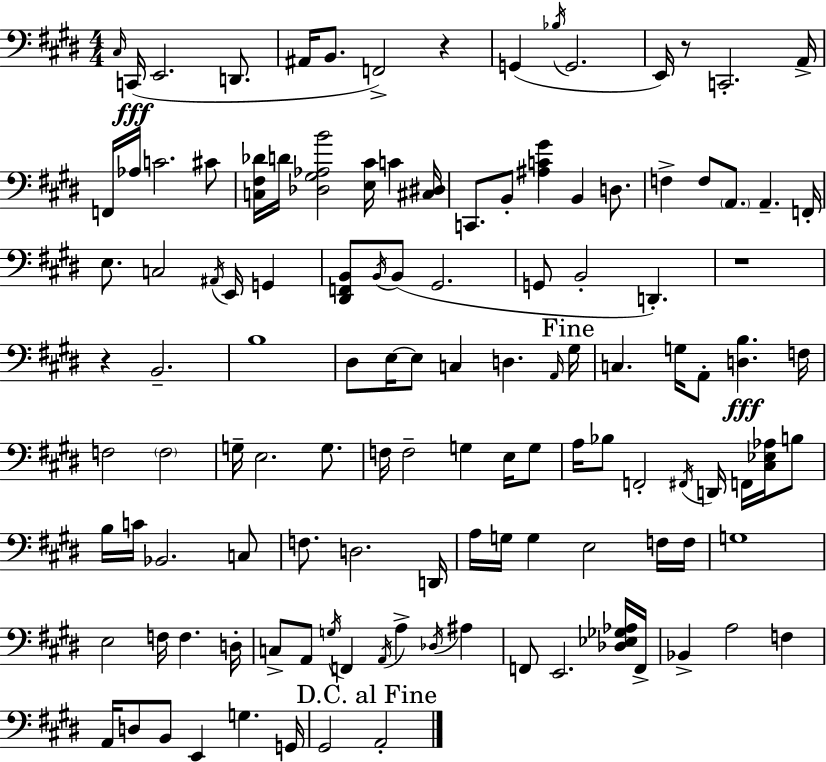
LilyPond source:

{
  \clef bass
  \numericTimeSignature
  \time 4/4
  \key e \major
  \grace { cis16 }\fff c,16( e,2. d,8. | ais,16 b,8. f,2->) r4 | g,4( \acciaccatura { bes16 } g,2. | e,16) r8 c,2.-. a,16-> | \break f,16 aes16 c'2. cis'8 | <c fis des'>16 d'16 <des gis aes b'>2 <e cis'>16 c'4 <cis dis>16 | c,8. b,8-. <ais c' gis'>4 b,4 d8. | f4-> f8 \parenthesize a,8. a,4.-- f,16-. | \break e8. c2 \acciaccatura { ais,16 } e,16 g,4 | <dis, f, b,>8 \acciaccatura { b,16 }( b,8 gis,2. | g,8 b,2-. d,4.-.) | r1 | \break r4 b,2.-- | b1 | dis8 e16~ e8 c4 d4. \grace { a,16 } gis16 | \once \override Score.RehearsalMark.break-visibility = #begin-of-line-invisible \once \override Score.RehearsalMark.self-alignment-X = #RIGHT \mark "Fine" c4. g16 a,8-. <d b>4.\fff f16 | \break f2 \parenthesize f2 | g16-- e2. g8. | f16 f2-- g4 e16 g8 | a16 bes8 f,2-. \acciaccatura { fis,16 } d,16 f,16 <cis ees aes>16 b8 | \break b16 c'16 bes,2. c8 | f8. d2. d,16 | a16 g16 g4 e2 f16 f16 | g1 | \break e2 f16 f4. d16-. | c8-> a,8 \acciaccatura { g16 } f,4 \acciaccatura { a,16 } a4-> \acciaccatura { des16 } ais4 | f,8 e,2. <des ees ges aes>16 f,16-> | bes,4-> a2 f4 | \break a,16 d8 b,8 e,4 g4. g,16 | gis,2 a,2-. | \once \override Score.RehearsalMark.break-visibility = #begin-of-line-invisible \once \override Score.RehearsalMark.self-alignment-X = #RIGHT \mark "D.C. al Fine" \bar "|."
}